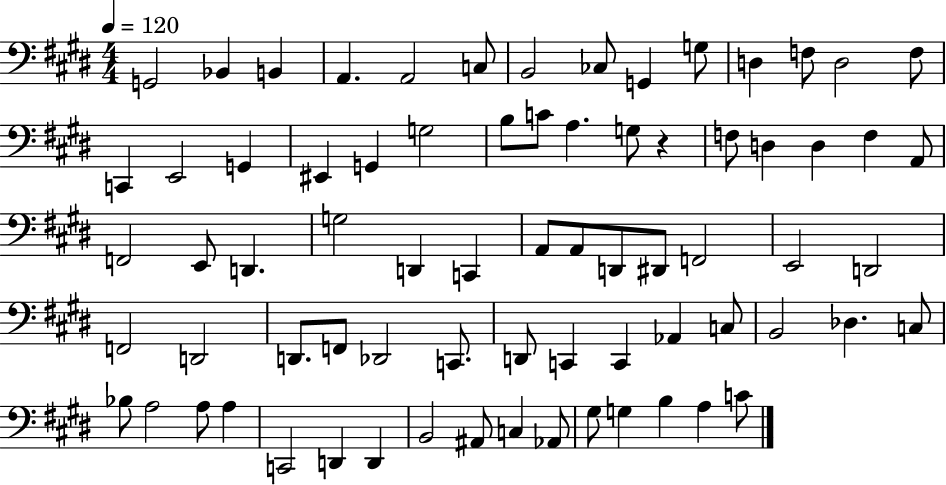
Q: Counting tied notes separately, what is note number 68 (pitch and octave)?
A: G#3